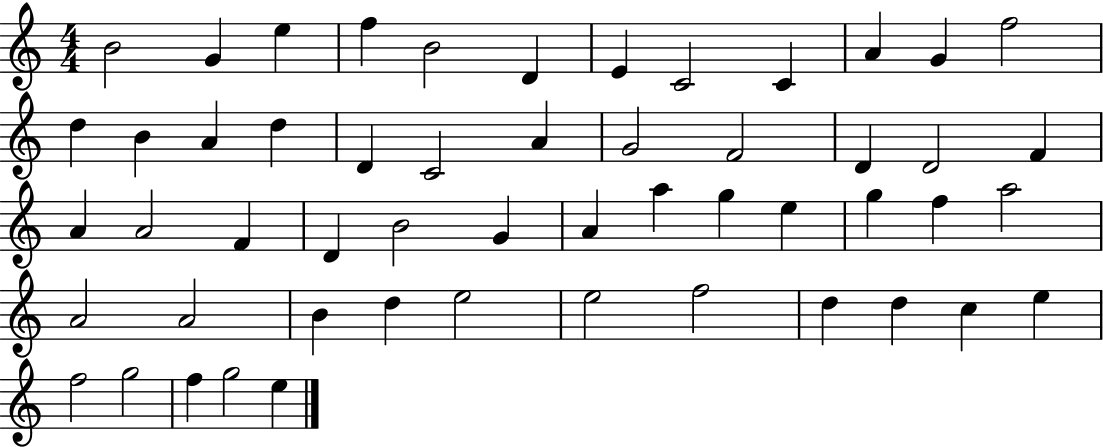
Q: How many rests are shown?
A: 0